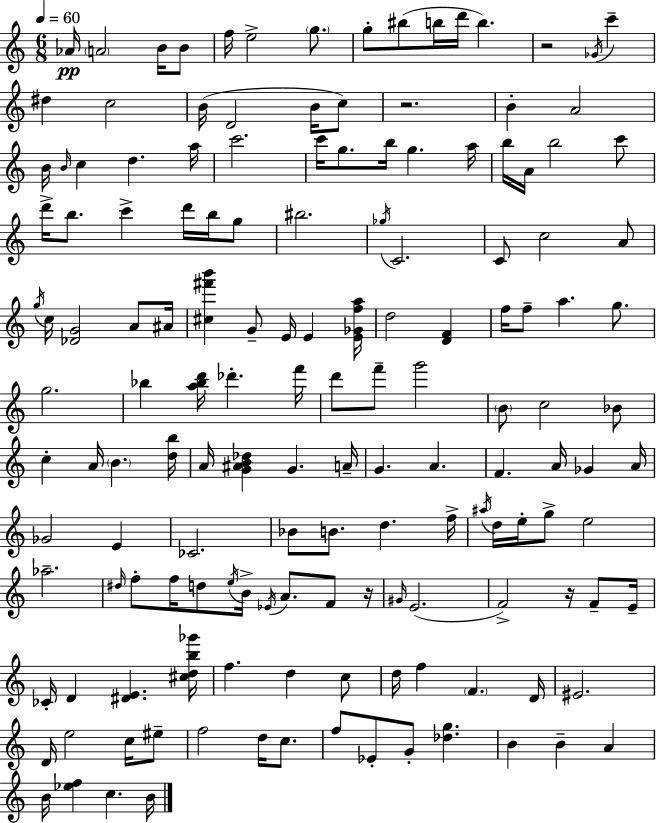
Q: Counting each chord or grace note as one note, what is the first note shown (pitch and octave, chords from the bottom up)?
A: Ab4